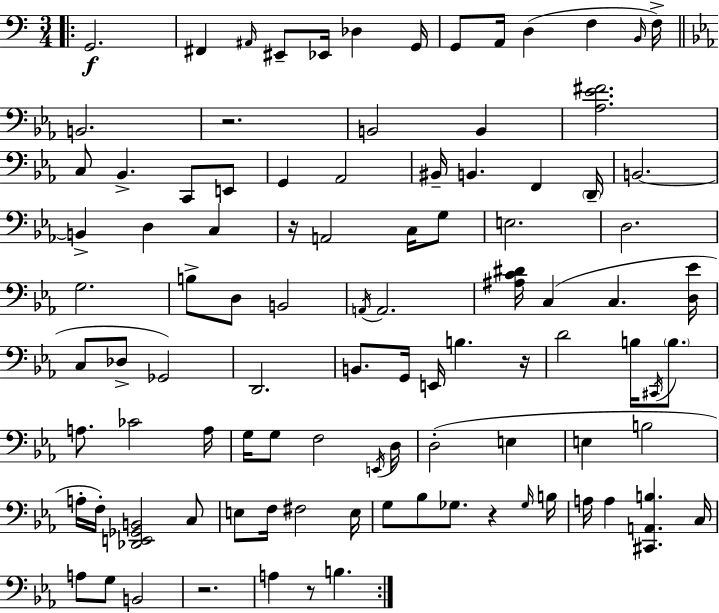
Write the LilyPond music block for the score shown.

{
  \clef bass
  \numericTimeSignature
  \time 3/4
  \key c \major
  \repeat volta 2 { \bar ".|:" g,2.\f | fis,4 \grace { ais,16 } eis,8-- ees,16 des4 g,16 | g,8 a,16 d4( f4 \grace { b,16 }) f16-> | \bar "||" \break \key ees \major b,2. | r2. | b,2 b,4 | <aes ees' fis'>2. | \break c8 bes,4.-> c,8 e,8 | g,4 aes,2 | bis,16-- b,4. f,4 \parenthesize d,16-- | b,2.~ | \break b,4-> d4 c4 | r16 a,2 c16 g8 | e2. | d2. | \break g2. | b8-> d8 b,2 | \acciaccatura { a,16 } a,2. | <ais c' dis'>16 c4( c4. <d ees'>16 | \break c8 des8-> ges,2) | d,2. | b,8. g,16 e,16 b4. r16 | d'2 b16 \acciaccatura { cis,16 } \parenthesize b8. | \break a8. ces'2 a16 | g16 g8 f2 \acciaccatura { e,16 } d16 | d2-.( e4 | e4 b2 | \break a16-. f16-.) <des, e, ges, b,>2 c8 | e8 f16 fis2 e16 | g8 bes8 ges8. r4 \grace { ges16 } b16 | a16 a4 <cis, a, b>4. c16 | \break a8 g8 b,2 | r2. | a4 r8 b4. | }
}